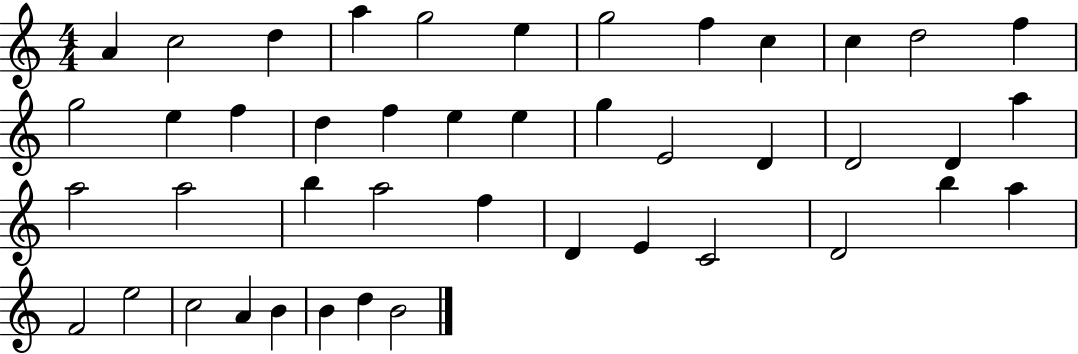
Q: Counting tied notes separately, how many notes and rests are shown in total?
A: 44